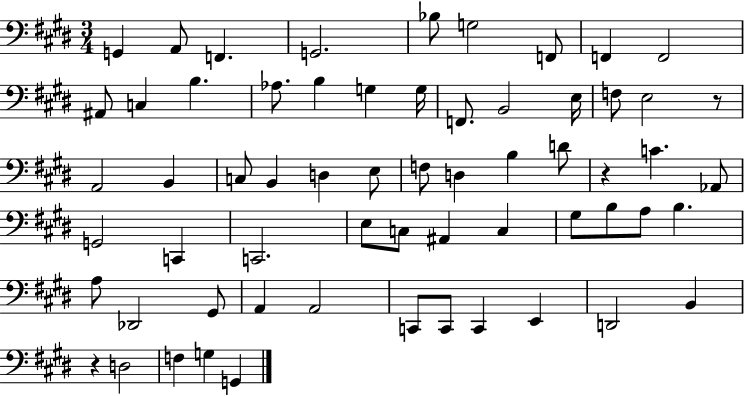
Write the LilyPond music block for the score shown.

{
  \clef bass
  \numericTimeSignature
  \time 3/4
  \key e \major
  g,4 a,8 f,4. | g,2. | bes8 g2 f,8 | f,4 f,2 | \break ais,8 c4 b4. | aes8. b4 g4 g16 | f,8. b,2 e16 | f8 e2 r8 | \break a,2 b,4 | c8 b,4 d4 e8 | f8 d4 b4 d'8 | r4 c'4. aes,8 | \break g,2 c,4 | c,2. | e8 c8 ais,4 c4 | gis8 b8 a8 b4. | \break a8 des,2 gis,8 | a,4 a,2 | c,8 c,8 c,4 e,4 | d,2 b,4 | \break r4 d2 | f4 g4 g,4 | \bar "|."
}